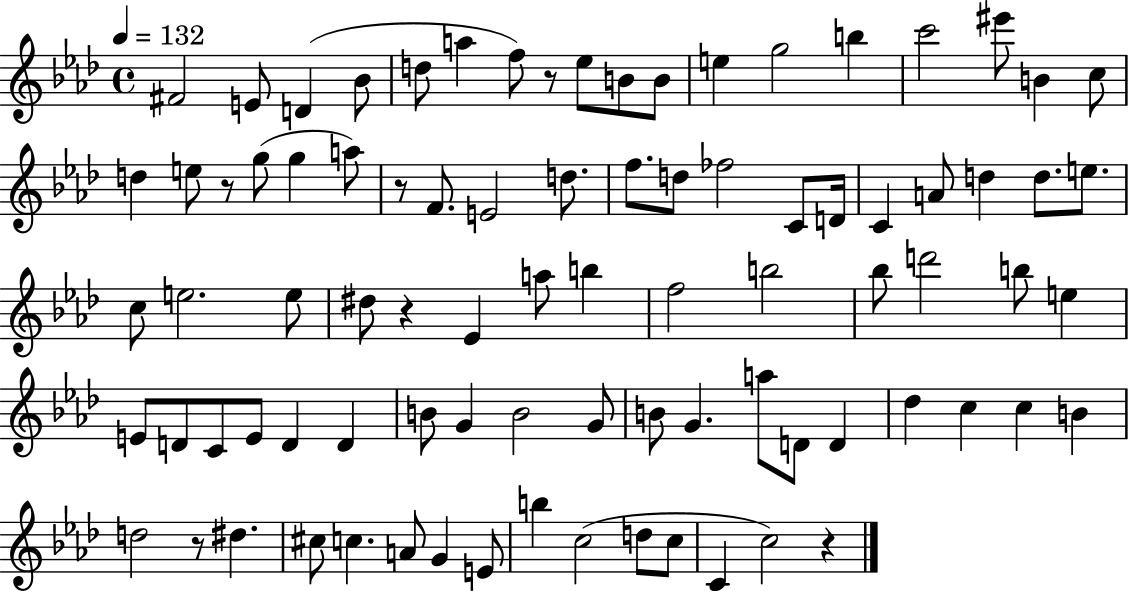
X:1
T:
M:C
L:1/8
Q:1/4=132
K:Ab
^F4 =E (=D2 B | =d =a2 f) z e =B =B | =e2 g4 =b2 | c'4 ^e' =B2 c |
=d2 =e z (g g2 =a) | z F3/2 =E4 =d3/2 | f3/2 =d _f4 C =D/2 | C2 =A =d2 =d3/2 =e3/2 |
c =e6 =e | ^d z2 E2 =a =b2 | f4 =b4 | b =d'4 =b =e2 |
=E =D C =E =D2 =D2 | =B G2 =B4 G | =B G3 =a =D =D2 | d2 c2 c2 =B2 |
=d4 z ^d3 | ^c =c3 =A G2 =E | =b2 (c4 =d c | C2 c4) z2 |]